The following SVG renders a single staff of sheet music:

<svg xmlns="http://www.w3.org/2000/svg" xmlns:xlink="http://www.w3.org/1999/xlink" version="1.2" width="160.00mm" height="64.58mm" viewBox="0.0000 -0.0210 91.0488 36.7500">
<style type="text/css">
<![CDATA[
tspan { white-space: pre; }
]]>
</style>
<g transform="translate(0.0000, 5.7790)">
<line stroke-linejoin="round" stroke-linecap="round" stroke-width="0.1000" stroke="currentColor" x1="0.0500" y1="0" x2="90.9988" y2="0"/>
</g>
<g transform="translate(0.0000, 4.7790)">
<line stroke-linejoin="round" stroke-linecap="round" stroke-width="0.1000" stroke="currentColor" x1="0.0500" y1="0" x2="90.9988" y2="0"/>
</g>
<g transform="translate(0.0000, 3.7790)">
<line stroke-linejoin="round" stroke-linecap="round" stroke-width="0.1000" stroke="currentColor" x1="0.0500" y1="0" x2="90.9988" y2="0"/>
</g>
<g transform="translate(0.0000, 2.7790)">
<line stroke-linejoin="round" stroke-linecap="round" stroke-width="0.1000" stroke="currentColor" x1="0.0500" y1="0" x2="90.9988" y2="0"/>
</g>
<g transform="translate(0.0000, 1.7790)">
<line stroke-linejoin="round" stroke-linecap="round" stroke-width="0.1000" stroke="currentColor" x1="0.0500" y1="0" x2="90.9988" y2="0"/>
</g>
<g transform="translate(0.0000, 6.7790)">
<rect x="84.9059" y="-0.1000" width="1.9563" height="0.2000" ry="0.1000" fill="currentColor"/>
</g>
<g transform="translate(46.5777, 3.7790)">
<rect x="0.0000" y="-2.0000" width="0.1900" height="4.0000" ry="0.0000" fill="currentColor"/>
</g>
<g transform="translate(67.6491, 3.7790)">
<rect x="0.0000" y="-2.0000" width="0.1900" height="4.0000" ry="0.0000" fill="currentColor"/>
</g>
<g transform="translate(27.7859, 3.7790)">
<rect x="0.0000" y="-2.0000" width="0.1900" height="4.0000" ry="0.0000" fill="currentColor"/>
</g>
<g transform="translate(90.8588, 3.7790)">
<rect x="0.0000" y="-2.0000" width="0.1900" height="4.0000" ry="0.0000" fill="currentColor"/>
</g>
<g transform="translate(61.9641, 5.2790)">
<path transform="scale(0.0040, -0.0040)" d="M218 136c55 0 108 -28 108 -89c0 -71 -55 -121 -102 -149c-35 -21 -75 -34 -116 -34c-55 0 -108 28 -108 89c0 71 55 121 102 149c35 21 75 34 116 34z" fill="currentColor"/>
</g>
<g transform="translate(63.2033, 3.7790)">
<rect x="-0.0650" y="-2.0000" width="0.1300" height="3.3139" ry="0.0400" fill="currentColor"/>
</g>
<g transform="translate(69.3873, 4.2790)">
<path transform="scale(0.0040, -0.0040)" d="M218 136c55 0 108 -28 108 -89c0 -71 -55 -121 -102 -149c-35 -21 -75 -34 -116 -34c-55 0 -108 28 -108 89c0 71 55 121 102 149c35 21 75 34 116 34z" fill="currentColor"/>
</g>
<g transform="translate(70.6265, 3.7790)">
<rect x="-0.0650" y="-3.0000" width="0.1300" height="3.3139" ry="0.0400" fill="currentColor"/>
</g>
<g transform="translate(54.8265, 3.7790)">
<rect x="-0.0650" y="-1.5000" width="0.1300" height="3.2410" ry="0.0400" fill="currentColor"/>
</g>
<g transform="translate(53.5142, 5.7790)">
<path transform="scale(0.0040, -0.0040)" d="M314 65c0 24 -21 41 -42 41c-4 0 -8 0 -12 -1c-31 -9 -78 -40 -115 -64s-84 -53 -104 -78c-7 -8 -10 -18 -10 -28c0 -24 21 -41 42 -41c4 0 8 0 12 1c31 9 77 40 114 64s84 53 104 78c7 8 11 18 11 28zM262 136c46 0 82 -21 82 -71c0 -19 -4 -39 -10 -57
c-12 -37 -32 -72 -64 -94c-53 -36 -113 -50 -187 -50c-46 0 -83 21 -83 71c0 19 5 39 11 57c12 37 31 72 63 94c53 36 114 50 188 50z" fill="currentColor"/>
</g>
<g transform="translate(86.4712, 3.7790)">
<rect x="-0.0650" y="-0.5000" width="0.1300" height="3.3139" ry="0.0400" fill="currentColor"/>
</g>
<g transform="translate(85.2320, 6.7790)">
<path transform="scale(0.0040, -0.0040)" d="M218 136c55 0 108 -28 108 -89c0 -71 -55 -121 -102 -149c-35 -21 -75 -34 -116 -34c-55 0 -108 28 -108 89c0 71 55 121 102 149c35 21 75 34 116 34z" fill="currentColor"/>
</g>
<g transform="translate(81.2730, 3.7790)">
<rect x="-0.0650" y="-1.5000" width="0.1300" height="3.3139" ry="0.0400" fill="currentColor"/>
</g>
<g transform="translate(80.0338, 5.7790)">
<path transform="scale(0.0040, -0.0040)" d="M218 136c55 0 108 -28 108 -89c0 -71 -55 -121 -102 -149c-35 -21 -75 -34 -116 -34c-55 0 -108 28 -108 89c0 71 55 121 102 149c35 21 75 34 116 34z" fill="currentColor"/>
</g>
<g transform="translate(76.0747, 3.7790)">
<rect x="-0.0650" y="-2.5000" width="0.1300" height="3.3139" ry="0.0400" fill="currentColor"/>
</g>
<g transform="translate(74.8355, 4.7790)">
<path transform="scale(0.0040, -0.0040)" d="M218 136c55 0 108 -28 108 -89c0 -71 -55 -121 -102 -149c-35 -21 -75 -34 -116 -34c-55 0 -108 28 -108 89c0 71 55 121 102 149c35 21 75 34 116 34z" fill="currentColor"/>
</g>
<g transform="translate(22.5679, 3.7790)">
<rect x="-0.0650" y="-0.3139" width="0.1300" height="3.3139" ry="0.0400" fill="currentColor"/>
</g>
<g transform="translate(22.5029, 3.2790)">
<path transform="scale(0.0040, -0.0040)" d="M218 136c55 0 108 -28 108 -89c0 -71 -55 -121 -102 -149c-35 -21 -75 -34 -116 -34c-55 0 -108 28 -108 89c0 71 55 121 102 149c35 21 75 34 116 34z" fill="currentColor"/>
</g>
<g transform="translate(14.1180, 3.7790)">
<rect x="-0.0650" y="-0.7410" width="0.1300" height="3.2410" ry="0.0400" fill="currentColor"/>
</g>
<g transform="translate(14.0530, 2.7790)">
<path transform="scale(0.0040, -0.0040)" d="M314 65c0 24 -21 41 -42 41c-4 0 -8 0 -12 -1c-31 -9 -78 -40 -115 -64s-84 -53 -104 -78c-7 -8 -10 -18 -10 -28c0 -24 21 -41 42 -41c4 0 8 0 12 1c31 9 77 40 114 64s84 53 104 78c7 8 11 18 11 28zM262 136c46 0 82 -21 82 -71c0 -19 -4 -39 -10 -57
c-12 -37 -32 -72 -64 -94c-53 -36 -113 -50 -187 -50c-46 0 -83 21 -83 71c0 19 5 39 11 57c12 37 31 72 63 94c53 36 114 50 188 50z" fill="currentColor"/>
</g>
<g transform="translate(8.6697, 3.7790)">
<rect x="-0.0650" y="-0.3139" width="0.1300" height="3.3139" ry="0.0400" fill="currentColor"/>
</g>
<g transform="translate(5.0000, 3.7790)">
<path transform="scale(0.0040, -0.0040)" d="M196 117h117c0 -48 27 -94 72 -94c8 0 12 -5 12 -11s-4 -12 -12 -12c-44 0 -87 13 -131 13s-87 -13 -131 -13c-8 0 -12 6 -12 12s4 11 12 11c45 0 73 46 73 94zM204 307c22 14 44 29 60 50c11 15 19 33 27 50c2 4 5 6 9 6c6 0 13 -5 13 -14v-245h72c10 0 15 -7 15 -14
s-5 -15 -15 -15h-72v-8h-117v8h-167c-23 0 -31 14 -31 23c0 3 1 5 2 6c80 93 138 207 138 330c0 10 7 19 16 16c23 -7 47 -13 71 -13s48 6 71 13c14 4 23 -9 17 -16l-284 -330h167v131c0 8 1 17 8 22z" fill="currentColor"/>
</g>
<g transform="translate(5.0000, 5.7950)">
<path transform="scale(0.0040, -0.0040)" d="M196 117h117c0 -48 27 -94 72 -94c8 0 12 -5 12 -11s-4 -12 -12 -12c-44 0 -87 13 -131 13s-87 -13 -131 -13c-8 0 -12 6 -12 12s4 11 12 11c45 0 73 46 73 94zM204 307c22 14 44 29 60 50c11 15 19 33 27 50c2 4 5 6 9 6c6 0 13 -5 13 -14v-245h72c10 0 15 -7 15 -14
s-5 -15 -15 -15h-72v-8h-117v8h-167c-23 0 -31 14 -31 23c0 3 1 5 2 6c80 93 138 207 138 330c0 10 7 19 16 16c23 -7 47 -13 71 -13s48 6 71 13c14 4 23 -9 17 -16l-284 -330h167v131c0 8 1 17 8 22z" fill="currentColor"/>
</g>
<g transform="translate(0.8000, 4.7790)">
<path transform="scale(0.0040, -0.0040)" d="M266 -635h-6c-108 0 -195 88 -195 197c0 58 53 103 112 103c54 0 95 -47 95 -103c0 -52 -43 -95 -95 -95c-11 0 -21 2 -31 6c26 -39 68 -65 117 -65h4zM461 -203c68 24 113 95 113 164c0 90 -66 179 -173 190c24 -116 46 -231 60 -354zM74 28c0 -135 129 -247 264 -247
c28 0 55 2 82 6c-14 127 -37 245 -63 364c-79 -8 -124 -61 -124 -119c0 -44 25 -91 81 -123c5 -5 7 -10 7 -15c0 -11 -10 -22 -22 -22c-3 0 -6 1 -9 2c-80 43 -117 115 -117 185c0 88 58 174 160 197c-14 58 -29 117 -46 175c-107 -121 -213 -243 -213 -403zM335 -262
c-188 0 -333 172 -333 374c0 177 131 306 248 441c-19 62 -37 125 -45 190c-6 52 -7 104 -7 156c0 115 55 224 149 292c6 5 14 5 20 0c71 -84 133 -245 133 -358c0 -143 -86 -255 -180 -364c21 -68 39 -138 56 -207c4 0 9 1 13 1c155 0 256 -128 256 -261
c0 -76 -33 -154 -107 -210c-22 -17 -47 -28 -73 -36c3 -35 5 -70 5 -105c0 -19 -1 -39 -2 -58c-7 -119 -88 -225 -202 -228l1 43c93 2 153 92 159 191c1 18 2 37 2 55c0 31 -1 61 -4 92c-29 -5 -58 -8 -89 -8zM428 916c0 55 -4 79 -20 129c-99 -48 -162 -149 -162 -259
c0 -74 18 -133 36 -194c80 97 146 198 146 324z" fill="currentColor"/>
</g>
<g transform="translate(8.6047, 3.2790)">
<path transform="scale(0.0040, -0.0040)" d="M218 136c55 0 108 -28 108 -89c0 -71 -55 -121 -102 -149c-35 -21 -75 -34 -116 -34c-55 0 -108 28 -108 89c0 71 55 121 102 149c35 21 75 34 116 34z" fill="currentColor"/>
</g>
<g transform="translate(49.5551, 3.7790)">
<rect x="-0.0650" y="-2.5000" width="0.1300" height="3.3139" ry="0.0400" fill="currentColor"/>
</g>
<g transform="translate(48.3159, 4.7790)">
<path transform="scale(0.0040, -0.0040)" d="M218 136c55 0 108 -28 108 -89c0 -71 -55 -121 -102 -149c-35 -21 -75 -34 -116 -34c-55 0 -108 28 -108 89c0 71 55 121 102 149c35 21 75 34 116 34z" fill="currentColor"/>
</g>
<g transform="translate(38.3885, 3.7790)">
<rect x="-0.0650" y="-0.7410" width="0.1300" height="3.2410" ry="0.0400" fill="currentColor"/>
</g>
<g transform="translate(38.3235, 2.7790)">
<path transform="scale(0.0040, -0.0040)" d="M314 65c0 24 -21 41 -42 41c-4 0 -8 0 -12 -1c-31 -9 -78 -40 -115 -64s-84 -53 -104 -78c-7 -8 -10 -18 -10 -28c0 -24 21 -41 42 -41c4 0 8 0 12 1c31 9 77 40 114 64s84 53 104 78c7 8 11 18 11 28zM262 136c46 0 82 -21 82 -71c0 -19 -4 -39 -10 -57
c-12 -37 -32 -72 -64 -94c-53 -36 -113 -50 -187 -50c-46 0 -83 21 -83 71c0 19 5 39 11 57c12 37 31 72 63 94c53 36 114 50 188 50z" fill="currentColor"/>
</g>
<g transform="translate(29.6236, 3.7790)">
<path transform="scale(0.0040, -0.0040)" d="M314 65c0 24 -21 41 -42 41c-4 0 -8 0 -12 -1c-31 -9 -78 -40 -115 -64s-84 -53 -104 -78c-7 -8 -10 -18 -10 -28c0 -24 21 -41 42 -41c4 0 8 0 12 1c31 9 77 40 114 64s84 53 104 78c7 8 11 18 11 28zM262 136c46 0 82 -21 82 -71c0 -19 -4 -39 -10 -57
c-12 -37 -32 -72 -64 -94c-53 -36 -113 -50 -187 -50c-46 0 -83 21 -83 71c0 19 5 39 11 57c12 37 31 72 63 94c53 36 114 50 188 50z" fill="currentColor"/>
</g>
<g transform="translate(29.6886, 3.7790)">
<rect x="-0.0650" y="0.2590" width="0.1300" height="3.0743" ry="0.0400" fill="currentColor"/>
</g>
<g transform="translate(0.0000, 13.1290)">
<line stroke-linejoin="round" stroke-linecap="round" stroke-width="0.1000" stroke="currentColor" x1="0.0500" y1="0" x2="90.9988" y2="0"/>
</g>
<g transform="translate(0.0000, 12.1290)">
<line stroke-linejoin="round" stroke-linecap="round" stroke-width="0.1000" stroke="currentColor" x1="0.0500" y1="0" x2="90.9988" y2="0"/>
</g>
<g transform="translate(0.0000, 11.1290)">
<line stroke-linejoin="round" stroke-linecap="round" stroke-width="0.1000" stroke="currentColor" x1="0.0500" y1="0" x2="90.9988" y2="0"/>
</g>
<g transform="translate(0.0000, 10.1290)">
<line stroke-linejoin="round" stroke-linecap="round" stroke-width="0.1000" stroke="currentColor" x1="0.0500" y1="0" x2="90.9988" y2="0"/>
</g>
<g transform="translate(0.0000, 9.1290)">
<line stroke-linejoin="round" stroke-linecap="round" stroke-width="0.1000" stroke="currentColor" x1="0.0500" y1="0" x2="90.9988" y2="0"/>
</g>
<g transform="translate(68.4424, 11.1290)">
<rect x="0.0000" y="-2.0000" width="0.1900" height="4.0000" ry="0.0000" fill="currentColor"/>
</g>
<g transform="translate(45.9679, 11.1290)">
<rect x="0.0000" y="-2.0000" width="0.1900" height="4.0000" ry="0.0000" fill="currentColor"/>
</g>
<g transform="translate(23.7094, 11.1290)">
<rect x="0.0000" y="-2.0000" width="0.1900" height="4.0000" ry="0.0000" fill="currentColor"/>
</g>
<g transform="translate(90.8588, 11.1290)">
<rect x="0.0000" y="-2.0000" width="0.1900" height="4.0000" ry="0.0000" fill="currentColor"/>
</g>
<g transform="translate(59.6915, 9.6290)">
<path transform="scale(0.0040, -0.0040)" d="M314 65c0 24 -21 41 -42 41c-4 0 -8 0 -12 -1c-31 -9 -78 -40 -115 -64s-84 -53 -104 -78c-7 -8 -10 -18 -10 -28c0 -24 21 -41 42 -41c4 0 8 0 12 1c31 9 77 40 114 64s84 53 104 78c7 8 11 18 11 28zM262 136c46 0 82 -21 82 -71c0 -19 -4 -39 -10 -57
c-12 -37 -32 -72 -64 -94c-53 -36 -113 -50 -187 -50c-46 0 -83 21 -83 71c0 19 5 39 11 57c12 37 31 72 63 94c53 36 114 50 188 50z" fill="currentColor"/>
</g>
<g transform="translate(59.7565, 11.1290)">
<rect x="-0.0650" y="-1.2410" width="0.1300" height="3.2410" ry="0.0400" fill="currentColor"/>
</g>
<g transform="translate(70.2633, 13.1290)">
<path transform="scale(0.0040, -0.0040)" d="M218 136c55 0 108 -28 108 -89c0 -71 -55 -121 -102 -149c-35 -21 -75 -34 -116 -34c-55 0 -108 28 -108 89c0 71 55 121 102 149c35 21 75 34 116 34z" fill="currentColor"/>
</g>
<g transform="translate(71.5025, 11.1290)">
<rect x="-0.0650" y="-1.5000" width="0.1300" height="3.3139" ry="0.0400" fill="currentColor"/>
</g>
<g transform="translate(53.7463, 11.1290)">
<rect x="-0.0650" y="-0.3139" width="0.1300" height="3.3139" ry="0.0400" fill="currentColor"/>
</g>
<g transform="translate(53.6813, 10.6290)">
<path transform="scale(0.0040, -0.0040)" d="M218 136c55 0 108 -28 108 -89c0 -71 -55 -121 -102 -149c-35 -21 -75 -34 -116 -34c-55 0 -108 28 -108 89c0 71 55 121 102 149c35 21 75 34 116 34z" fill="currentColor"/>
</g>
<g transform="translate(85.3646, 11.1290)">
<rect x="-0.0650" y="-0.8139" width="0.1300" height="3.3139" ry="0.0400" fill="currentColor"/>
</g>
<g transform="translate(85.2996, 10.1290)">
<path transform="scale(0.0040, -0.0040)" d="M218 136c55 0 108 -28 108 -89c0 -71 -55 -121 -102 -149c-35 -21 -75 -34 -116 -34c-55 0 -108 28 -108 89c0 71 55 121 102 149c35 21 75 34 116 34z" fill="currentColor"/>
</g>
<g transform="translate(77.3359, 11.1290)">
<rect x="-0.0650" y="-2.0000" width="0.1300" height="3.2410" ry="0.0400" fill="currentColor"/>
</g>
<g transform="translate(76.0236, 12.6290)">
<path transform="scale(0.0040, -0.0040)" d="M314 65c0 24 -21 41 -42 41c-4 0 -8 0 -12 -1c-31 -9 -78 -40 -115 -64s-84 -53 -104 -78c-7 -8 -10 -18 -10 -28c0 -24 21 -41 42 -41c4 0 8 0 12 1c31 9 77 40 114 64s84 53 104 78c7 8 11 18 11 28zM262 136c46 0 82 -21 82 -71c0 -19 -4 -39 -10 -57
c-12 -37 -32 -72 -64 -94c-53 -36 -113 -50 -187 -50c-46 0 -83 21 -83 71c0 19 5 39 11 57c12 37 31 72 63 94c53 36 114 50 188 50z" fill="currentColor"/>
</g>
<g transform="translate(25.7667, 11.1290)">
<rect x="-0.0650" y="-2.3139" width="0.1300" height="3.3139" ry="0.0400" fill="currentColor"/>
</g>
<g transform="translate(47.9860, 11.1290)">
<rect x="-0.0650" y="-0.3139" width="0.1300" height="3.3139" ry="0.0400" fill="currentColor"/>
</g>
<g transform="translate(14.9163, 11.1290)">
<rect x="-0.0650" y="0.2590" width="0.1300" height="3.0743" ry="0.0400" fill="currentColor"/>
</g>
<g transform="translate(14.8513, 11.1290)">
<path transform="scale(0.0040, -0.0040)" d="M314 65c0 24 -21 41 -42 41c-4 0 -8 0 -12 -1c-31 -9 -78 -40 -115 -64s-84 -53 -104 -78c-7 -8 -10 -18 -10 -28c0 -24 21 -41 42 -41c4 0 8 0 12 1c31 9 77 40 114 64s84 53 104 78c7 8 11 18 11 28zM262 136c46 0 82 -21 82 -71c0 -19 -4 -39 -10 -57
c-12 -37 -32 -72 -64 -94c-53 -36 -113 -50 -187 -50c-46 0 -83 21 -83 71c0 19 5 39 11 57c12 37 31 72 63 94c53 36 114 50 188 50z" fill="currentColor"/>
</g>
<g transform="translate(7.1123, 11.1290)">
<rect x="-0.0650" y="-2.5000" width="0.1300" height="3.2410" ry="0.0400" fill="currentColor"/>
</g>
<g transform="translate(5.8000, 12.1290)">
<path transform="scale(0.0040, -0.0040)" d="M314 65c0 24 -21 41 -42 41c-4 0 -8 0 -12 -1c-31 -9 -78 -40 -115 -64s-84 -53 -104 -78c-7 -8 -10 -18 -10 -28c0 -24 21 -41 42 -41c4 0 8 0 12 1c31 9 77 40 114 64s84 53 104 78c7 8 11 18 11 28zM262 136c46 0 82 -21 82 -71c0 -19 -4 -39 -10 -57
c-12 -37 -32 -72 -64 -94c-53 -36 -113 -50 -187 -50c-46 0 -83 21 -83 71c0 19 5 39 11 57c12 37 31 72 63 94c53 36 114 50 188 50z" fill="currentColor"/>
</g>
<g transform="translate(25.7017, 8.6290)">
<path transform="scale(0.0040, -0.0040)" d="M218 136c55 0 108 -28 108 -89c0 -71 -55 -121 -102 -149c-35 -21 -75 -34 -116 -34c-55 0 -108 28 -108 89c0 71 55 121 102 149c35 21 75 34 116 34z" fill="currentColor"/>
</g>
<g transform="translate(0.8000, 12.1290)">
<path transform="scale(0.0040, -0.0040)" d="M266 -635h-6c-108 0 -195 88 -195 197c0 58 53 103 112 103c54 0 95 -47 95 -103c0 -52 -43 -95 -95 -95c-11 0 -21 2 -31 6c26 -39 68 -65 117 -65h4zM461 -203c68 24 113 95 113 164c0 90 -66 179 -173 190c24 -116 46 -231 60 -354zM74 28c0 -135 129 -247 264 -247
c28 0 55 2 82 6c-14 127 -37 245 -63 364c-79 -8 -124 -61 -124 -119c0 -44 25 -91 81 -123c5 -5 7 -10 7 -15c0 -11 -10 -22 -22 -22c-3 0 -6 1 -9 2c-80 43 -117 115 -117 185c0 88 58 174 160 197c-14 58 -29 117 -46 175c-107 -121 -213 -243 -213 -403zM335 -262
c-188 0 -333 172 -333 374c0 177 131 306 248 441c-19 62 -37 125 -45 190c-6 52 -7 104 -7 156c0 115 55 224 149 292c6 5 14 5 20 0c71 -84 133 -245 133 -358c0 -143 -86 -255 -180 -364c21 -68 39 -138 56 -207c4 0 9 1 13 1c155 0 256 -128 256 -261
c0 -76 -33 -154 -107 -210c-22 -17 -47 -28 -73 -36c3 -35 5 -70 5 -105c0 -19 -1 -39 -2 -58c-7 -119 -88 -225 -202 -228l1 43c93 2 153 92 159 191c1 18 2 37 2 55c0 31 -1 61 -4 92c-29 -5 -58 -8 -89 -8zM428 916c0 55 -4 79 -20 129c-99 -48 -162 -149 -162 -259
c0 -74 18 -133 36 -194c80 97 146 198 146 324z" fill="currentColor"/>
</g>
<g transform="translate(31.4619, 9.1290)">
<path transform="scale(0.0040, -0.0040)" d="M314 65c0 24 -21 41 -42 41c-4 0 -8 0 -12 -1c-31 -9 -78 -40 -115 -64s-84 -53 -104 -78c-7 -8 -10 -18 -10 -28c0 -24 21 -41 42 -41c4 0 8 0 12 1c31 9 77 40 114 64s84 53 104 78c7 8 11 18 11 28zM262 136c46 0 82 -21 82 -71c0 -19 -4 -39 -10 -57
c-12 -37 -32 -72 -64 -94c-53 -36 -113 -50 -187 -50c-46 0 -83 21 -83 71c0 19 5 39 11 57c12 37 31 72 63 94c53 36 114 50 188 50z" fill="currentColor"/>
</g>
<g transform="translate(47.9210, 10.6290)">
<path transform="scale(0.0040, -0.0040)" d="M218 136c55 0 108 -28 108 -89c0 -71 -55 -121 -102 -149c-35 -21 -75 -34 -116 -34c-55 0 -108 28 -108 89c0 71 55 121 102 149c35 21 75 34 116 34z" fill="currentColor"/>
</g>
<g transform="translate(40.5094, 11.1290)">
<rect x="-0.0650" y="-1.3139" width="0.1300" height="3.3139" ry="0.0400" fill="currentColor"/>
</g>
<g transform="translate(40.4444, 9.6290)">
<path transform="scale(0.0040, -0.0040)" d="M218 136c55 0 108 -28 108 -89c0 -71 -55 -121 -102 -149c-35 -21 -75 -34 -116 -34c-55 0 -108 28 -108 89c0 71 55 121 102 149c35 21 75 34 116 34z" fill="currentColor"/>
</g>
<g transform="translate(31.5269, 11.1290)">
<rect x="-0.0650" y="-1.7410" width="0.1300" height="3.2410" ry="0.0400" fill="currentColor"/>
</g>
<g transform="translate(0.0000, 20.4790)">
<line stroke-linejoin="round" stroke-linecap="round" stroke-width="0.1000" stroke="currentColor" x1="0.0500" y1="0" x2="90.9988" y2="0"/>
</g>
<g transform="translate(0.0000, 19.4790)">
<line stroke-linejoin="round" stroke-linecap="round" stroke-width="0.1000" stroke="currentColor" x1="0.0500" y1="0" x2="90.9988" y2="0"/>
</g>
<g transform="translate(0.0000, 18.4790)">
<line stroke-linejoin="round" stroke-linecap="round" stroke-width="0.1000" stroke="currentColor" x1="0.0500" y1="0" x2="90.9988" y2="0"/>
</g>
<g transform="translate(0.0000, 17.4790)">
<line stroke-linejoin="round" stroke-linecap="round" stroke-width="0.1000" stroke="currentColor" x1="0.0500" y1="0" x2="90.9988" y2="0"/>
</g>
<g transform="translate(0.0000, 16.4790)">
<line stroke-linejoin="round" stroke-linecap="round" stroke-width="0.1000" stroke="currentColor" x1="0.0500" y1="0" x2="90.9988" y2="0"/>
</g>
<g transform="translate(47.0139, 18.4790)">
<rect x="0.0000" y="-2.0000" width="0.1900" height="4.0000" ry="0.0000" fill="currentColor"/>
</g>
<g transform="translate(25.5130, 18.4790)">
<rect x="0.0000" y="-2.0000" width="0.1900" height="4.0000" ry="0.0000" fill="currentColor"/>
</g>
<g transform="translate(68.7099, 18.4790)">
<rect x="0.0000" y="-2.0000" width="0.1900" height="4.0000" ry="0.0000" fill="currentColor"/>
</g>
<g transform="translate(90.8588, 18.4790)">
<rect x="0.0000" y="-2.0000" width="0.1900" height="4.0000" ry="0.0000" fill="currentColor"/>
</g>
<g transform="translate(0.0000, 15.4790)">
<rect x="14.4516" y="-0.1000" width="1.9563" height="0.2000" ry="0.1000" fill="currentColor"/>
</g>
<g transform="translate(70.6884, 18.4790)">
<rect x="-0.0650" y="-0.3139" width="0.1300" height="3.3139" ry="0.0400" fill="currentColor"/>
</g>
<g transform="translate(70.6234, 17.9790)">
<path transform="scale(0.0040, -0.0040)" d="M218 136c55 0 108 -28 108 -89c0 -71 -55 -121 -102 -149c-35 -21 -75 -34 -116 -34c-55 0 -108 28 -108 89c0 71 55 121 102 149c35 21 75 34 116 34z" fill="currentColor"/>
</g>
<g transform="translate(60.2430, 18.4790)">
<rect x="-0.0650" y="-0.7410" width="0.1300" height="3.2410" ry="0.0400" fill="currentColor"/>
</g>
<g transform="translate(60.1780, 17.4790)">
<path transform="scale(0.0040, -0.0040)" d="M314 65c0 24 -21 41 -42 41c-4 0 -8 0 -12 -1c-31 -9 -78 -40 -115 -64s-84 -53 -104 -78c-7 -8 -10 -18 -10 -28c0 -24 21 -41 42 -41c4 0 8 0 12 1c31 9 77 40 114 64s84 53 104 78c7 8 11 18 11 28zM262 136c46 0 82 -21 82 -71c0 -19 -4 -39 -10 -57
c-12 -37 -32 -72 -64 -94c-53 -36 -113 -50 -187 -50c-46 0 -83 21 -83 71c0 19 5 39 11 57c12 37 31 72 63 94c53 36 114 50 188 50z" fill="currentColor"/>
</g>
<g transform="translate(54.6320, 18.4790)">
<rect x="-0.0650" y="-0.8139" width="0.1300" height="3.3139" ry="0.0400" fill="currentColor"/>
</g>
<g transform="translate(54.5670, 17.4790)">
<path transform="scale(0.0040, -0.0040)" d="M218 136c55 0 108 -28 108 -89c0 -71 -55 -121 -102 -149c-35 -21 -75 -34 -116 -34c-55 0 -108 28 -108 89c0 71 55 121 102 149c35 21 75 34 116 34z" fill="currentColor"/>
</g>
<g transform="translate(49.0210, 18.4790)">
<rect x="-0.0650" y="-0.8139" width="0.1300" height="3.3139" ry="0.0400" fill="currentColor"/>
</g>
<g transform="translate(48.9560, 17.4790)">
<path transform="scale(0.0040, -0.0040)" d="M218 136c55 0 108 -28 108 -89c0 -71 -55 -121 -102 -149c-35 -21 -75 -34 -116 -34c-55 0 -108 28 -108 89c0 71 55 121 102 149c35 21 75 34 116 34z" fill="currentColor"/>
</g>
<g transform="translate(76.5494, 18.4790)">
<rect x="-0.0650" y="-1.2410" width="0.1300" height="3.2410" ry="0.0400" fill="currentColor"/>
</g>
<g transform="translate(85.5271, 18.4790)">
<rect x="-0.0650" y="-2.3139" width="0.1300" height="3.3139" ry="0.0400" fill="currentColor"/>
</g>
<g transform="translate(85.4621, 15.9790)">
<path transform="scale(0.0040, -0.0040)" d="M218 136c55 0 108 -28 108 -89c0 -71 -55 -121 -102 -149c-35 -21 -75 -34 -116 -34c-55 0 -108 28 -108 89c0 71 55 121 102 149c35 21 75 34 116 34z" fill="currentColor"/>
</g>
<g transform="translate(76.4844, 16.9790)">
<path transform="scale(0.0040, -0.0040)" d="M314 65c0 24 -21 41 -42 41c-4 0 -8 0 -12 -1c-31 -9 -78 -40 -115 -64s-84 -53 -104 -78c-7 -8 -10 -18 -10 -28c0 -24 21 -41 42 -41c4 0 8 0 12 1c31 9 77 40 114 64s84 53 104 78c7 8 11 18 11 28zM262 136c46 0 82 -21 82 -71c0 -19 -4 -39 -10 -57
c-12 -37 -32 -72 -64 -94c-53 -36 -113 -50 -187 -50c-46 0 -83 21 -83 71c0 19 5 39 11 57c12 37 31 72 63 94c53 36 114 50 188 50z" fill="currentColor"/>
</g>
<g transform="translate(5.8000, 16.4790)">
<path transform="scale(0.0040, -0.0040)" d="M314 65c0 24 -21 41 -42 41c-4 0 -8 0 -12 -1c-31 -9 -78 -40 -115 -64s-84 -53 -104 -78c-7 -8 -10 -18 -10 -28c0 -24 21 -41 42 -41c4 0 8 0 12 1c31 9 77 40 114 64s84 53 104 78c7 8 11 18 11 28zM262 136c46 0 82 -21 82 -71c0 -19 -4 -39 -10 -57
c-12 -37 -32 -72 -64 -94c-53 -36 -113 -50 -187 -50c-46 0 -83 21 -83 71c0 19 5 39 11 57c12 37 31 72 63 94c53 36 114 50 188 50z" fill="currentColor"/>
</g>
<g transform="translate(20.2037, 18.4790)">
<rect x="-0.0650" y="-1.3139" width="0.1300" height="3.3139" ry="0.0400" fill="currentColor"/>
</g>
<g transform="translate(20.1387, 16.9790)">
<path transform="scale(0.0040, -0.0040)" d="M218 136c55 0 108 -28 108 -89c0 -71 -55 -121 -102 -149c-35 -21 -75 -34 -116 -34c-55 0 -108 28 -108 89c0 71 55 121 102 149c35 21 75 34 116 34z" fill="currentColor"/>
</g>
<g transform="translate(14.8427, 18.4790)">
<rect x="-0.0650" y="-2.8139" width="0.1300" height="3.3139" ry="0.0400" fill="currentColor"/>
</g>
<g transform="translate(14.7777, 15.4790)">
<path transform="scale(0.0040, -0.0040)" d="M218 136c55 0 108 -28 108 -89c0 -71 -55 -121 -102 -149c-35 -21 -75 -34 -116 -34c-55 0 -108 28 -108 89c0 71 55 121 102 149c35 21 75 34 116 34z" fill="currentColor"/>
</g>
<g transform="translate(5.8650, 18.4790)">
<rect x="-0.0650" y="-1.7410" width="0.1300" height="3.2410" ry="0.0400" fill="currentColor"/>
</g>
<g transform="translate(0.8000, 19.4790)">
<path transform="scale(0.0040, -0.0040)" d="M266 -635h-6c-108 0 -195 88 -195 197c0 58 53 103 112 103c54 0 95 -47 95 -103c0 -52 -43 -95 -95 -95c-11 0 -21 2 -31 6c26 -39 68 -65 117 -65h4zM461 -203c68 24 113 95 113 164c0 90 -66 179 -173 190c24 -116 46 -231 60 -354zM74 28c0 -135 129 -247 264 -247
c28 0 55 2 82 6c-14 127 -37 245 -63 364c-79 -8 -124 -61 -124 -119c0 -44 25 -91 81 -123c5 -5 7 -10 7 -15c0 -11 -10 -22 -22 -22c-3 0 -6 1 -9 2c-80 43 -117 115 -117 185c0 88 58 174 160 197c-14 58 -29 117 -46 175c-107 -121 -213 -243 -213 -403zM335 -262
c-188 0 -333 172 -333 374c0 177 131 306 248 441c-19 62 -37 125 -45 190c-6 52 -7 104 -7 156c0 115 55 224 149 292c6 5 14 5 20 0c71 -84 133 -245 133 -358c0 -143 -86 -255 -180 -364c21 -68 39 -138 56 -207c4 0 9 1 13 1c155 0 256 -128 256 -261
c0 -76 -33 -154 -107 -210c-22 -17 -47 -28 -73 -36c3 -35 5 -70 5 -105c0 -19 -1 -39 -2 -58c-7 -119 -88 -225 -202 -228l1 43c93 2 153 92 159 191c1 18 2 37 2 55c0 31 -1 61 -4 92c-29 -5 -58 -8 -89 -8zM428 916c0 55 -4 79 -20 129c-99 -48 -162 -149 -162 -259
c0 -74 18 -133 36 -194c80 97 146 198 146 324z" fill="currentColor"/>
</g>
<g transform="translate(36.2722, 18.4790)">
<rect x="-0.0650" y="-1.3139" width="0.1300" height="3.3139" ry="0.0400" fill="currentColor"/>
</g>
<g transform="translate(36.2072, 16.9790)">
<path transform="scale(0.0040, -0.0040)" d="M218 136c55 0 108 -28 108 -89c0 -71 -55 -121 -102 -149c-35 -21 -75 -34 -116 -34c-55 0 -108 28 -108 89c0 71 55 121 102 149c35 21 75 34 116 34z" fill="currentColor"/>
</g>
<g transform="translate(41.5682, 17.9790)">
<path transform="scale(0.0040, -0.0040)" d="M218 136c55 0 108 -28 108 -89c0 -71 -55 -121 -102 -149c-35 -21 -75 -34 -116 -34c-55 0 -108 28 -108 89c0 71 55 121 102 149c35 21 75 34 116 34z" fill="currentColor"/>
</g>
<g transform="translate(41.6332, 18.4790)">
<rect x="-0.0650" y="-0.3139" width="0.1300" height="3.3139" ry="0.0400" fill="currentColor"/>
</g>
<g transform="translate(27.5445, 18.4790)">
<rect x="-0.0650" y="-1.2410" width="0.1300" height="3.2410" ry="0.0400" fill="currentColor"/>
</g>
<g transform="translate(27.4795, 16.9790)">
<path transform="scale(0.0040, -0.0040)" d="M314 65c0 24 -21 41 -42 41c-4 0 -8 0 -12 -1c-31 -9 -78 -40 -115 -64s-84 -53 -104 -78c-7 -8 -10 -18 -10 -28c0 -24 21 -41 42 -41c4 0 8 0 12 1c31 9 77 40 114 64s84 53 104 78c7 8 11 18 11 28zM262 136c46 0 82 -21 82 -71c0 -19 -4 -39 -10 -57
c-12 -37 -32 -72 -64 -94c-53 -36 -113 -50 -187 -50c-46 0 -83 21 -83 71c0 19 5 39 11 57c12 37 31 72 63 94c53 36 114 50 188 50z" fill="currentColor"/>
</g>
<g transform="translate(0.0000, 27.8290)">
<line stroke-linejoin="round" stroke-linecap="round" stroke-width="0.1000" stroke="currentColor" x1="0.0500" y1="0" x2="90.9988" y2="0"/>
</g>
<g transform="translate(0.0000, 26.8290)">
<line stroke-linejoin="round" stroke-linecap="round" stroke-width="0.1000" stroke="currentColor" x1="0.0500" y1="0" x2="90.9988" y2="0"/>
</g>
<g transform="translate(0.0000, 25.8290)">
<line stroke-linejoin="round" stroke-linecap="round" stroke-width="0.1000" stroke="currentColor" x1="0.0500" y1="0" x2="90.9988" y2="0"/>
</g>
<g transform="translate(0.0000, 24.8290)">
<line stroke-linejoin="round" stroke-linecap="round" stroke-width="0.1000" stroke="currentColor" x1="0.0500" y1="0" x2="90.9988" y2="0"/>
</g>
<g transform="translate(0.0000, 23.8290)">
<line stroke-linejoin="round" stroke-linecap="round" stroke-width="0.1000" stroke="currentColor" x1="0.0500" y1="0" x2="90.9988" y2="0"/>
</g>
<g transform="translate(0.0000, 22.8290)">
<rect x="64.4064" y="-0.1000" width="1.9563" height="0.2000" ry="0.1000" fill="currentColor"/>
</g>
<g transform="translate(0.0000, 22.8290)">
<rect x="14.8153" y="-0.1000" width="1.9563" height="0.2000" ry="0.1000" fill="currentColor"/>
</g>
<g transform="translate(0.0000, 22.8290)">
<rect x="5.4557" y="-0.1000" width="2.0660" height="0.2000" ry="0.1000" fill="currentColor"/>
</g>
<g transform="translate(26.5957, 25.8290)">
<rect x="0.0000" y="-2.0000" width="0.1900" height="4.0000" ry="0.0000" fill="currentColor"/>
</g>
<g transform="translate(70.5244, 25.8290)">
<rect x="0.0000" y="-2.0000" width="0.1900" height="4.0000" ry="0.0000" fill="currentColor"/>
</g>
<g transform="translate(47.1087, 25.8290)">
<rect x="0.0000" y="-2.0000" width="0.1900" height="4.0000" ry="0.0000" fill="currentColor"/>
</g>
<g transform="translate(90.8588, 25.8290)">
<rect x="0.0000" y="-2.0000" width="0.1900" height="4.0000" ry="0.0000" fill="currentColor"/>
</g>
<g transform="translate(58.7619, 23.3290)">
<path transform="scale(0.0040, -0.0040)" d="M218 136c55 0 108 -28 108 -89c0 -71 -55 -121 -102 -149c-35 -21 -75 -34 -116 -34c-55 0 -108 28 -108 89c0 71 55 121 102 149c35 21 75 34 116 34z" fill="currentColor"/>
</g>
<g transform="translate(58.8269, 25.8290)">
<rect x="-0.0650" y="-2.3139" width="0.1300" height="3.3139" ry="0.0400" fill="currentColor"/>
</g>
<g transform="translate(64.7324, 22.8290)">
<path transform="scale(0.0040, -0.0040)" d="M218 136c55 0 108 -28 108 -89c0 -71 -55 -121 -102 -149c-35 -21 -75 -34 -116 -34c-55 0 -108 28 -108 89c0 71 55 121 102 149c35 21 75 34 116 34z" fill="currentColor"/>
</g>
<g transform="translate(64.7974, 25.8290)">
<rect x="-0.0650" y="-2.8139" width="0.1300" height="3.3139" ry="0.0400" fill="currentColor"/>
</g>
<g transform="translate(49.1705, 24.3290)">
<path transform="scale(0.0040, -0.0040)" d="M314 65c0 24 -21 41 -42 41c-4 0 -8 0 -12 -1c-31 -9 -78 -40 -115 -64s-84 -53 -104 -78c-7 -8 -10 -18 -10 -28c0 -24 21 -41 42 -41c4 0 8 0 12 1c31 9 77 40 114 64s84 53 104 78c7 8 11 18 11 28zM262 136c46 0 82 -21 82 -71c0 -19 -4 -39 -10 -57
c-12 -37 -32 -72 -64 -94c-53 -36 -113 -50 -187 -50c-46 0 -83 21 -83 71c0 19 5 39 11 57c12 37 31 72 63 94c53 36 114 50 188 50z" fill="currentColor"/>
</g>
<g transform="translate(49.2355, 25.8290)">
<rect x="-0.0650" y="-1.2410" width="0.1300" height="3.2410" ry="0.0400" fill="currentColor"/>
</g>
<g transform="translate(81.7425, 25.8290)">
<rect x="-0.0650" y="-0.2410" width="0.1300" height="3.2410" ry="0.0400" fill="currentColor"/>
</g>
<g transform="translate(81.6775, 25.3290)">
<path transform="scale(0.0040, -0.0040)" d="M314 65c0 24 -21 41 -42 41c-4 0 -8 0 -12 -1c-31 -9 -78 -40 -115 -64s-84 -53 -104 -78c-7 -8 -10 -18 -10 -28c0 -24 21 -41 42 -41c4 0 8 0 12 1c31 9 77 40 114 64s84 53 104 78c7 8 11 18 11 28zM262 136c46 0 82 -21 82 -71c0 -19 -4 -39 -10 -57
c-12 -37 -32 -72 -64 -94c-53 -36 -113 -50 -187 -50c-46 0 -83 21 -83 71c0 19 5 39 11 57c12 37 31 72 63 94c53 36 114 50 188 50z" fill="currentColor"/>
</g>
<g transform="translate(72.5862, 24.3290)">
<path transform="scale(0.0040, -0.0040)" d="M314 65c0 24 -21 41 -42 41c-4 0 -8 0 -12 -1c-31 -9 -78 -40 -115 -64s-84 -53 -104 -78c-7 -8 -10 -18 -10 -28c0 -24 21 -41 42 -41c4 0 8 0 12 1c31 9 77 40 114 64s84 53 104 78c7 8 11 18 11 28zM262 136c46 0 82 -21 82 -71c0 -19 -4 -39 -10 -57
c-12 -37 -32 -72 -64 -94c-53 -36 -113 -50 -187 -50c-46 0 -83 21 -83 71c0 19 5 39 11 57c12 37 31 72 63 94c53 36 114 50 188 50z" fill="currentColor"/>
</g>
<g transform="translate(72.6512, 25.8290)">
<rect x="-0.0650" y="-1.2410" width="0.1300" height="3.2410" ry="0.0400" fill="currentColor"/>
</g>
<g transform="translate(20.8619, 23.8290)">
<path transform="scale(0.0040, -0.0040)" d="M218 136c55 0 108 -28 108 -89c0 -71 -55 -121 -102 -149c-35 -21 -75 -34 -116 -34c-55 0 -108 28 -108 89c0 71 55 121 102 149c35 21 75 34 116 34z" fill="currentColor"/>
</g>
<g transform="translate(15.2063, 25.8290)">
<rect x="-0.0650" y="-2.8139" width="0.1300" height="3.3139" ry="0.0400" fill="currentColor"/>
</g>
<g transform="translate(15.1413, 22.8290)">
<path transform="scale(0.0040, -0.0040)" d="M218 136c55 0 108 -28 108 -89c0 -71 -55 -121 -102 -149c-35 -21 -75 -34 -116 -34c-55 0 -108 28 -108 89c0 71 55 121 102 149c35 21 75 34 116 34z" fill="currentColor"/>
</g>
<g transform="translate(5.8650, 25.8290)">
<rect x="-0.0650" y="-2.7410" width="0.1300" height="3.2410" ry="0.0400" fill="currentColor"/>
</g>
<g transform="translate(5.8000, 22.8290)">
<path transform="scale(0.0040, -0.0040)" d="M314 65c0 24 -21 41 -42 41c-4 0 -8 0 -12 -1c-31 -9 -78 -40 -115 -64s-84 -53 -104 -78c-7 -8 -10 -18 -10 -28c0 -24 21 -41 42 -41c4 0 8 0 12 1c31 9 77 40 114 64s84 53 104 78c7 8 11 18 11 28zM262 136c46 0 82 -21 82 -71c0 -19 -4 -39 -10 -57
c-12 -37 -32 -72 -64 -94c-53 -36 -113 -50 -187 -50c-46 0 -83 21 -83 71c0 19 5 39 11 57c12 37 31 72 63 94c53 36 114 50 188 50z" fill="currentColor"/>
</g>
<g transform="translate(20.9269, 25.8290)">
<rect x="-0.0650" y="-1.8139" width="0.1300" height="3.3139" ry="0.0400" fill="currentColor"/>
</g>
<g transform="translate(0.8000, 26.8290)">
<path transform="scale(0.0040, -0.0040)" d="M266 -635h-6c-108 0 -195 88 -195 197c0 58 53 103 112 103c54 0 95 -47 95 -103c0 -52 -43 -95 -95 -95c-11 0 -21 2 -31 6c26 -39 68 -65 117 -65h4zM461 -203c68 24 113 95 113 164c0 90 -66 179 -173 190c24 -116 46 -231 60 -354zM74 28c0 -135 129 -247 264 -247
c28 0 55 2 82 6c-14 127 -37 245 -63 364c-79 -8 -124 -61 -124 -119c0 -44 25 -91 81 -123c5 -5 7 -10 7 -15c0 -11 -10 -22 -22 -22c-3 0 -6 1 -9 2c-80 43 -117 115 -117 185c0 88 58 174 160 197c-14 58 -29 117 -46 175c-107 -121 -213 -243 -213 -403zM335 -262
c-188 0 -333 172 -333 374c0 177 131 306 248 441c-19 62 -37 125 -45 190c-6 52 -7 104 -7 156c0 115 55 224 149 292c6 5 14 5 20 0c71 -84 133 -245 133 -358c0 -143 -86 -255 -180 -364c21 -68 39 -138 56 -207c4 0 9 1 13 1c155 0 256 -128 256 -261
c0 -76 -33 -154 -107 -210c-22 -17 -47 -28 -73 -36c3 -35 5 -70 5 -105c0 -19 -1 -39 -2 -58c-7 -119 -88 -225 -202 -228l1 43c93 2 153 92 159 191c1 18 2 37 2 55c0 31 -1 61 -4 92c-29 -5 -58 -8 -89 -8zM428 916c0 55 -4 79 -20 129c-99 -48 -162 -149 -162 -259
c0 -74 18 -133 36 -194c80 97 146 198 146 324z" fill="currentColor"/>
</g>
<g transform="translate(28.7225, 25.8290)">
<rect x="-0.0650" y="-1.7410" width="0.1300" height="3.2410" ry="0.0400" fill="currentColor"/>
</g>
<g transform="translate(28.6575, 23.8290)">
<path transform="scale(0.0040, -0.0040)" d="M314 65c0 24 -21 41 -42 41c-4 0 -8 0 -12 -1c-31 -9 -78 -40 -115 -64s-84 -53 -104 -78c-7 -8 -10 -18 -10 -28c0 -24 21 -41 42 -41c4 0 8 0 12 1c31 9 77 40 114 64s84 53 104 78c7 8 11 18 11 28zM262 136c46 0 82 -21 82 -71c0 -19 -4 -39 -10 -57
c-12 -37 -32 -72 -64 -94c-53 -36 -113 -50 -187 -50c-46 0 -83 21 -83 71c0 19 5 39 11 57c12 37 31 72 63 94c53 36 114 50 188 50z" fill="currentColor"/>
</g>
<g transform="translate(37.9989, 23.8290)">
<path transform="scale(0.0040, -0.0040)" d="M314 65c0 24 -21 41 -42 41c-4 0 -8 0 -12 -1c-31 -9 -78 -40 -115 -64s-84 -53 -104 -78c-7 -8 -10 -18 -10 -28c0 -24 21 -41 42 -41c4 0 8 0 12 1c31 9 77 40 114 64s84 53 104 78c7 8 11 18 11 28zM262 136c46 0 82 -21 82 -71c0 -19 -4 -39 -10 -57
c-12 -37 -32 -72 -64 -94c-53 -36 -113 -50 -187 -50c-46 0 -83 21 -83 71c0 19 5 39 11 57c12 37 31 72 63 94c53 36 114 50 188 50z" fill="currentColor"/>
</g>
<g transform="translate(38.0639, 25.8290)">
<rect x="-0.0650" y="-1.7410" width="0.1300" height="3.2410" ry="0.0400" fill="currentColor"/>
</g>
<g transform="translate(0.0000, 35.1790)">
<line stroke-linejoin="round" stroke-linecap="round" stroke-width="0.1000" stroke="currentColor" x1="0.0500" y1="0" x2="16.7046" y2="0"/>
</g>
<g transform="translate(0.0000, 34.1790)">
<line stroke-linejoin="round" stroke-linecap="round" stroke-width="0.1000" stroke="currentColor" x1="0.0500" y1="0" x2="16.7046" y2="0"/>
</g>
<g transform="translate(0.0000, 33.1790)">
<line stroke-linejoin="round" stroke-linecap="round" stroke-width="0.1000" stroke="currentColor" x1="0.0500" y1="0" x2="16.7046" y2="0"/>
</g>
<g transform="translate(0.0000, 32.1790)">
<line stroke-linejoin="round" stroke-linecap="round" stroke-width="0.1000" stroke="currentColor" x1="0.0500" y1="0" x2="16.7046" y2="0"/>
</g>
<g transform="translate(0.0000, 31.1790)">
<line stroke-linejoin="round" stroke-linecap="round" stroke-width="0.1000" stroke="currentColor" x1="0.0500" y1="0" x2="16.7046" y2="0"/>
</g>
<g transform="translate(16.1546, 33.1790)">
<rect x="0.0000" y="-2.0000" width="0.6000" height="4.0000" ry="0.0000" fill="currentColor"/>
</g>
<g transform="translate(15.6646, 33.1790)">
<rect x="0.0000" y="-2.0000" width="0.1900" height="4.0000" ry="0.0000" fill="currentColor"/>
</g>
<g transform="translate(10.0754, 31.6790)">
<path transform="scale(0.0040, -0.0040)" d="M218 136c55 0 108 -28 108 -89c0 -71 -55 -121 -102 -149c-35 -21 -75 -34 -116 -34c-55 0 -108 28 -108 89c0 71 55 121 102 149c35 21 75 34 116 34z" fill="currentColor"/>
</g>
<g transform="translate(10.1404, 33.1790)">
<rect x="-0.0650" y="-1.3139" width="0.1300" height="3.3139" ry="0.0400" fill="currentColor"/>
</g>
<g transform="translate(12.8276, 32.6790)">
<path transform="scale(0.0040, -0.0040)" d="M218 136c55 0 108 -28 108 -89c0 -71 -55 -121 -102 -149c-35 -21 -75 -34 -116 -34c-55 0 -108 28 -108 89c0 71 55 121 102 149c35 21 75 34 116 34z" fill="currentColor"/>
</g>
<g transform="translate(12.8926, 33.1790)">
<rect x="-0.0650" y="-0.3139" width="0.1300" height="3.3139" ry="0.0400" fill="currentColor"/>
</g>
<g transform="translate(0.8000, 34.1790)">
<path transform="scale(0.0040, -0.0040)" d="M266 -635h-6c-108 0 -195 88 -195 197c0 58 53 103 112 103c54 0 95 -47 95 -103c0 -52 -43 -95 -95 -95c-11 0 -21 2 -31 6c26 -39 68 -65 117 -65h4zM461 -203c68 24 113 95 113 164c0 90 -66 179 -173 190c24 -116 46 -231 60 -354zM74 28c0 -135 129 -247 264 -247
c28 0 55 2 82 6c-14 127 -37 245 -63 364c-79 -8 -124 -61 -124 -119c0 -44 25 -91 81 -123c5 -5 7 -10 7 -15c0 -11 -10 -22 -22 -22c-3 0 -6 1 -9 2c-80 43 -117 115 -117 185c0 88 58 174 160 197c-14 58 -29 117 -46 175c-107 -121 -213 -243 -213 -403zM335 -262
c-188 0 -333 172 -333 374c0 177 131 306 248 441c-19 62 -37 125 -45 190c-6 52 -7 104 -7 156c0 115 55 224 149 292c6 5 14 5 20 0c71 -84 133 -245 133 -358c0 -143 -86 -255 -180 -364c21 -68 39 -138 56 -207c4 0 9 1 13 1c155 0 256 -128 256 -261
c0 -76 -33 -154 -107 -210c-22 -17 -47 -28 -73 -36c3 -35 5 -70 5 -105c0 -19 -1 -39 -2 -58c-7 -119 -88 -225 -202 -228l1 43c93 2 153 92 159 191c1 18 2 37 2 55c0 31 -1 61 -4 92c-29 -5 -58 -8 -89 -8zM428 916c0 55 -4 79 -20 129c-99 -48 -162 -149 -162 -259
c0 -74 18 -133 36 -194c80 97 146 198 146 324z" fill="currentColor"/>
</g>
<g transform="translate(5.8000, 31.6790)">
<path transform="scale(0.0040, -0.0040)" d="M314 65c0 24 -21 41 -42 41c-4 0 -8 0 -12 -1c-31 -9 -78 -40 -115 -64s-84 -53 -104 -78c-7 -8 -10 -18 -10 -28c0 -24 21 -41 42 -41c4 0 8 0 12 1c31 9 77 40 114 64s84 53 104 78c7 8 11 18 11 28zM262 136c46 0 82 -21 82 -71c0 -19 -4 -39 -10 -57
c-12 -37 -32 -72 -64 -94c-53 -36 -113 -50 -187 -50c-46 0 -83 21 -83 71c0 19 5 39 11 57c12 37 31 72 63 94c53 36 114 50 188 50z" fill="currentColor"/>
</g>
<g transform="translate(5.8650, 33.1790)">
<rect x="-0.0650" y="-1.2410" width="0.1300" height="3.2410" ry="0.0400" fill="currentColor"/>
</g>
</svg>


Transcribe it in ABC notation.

X:1
T:
M:4/4
L:1/8
K:C
c2 d4 c2 | B4 d4 | G2 E4 F2 | A2 G2 E2 C2 |
G4 B4 | g2 f4 e2 | c2 c2 e4 | E2 F4 d2 |
f4 a2 e2 | e4 e2 c2 | d2 d2 d4 | c2 e4 g2 |
a4 a2 f2 | f4 f4 | e4 g2 a2 | e4 c4 |
e4 e2 c2 |]